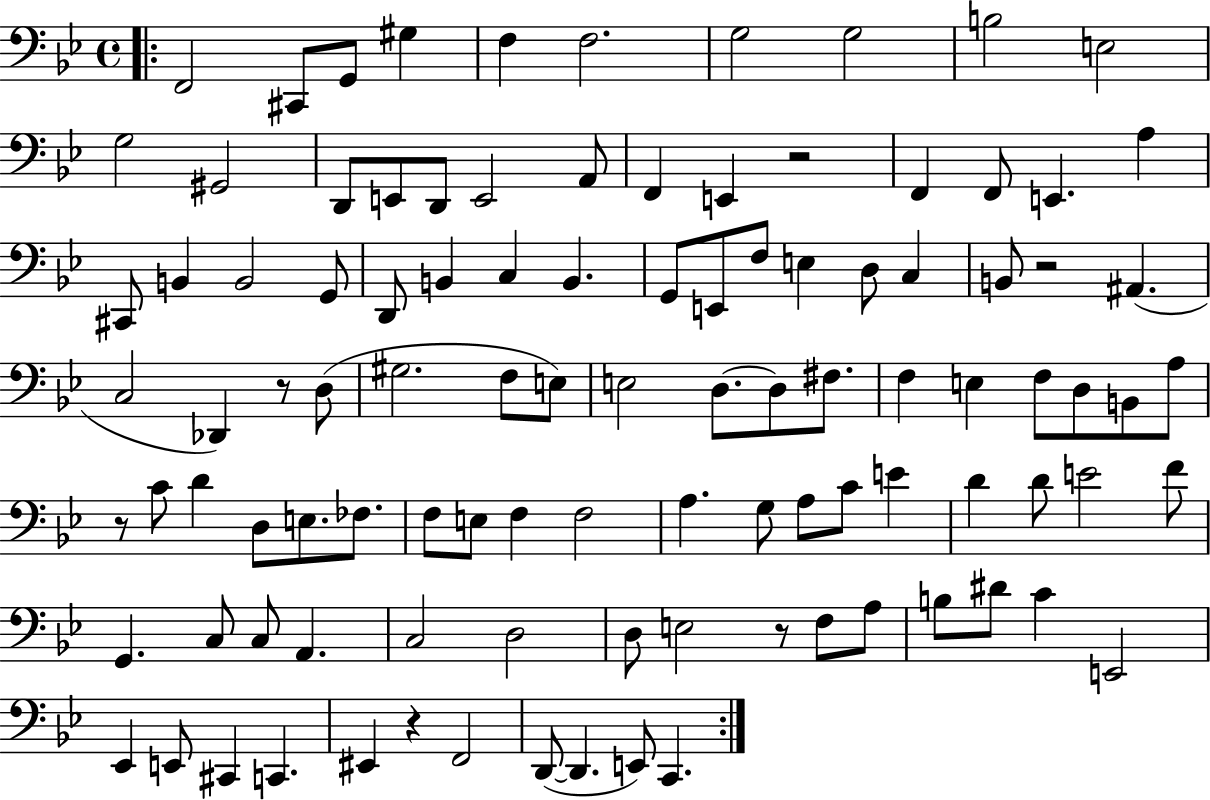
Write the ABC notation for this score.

X:1
T:
M:C
L:1/8
K:Bb clef=bass
|: F,,4 ^C,, G,, ^G,2 | F,2 F,6 | G,4 G,4 | =B,4 =E,4 |
G,4 ^G,,4 | D,, =E,, D,, =E,,4 A,, | F,,2 =E,,2 z4 | F,,2 F,, =E,,3 A,2 |
^C,, =B,,2 =B,,4 G,, | D,, =B,,2 C,2 =B,,3 | G,, =E,, F, =E,2 D, C,2 | =B,, z4 (^A,,3 |
C,4 _D,,2) z (=D, | ^G,6 F, =E,) | =E,4 D,3/2- D, ^F,3/2 | F,2 =E,2 F, D, =B,, A, |
z C D2 D, =E,3/2 _F,3/2 | F, =E, F,2 F,4 | A,3 G, A, C =E2 | D2 D =E4 F |
G,,3 C, C, A,,3 | C,4 D,4 | D, =E,4 z F, A, | =B, ^D C2 =E,,4 |
E,,2 =E,, ^C,,2 =C,,3 | ^E,,2 z2 F,,4 | (D,,- D,,3 =E,,) C,,3 :|